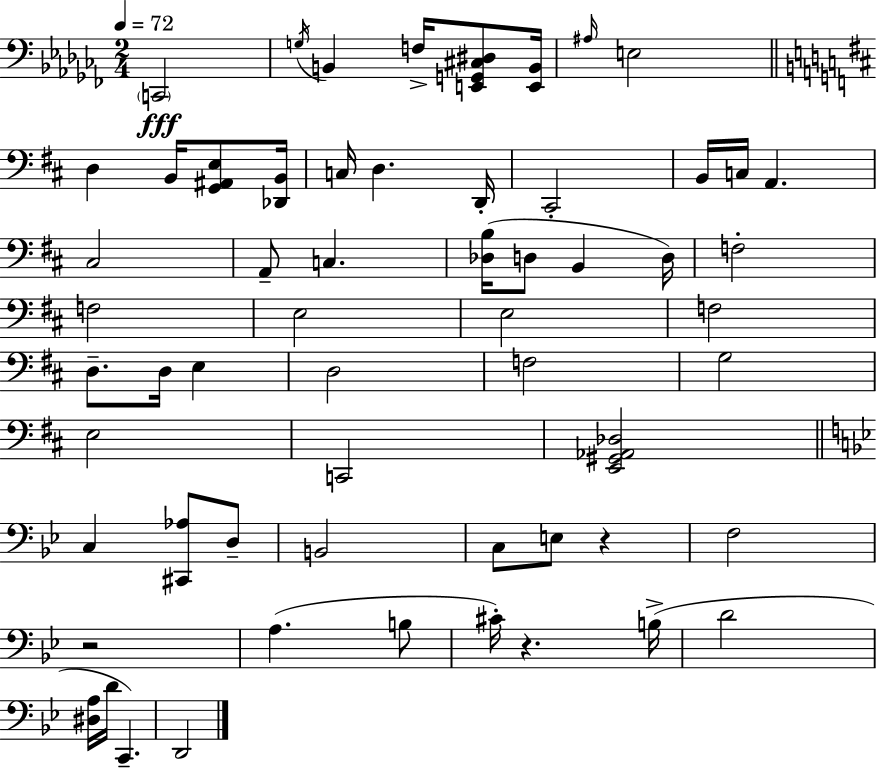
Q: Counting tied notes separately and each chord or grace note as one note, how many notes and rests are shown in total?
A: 59